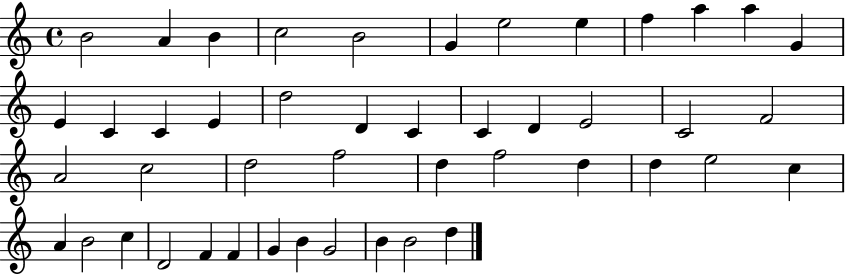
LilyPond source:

{
  \clef treble
  \time 4/4
  \defaultTimeSignature
  \key c \major
  b'2 a'4 b'4 | c''2 b'2 | g'4 e''2 e''4 | f''4 a''4 a''4 g'4 | \break e'4 c'4 c'4 e'4 | d''2 d'4 c'4 | c'4 d'4 e'2 | c'2 f'2 | \break a'2 c''2 | d''2 f''2 | d''4 f''2 d''4 | d''4 e''2 c''4 | \break a'4 b'2 c''4 | d'2 f'4 f'4 | g'4 b'4 g'2 | b'4 b'2 d''4 | \break \bar "|."
}